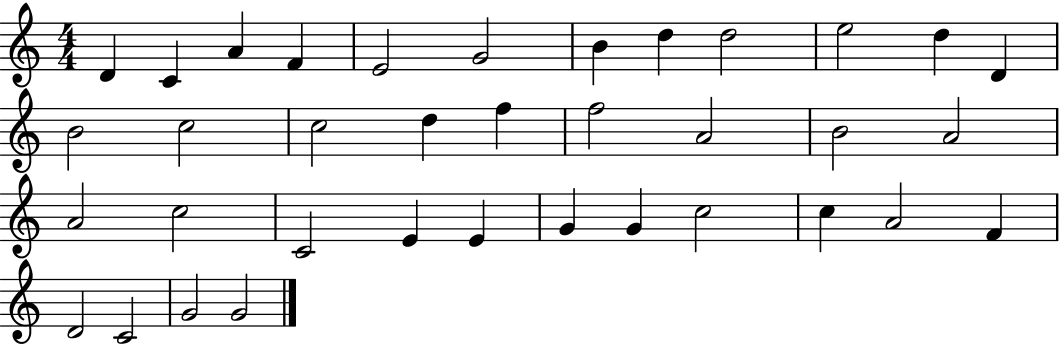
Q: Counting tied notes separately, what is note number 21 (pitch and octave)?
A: A4